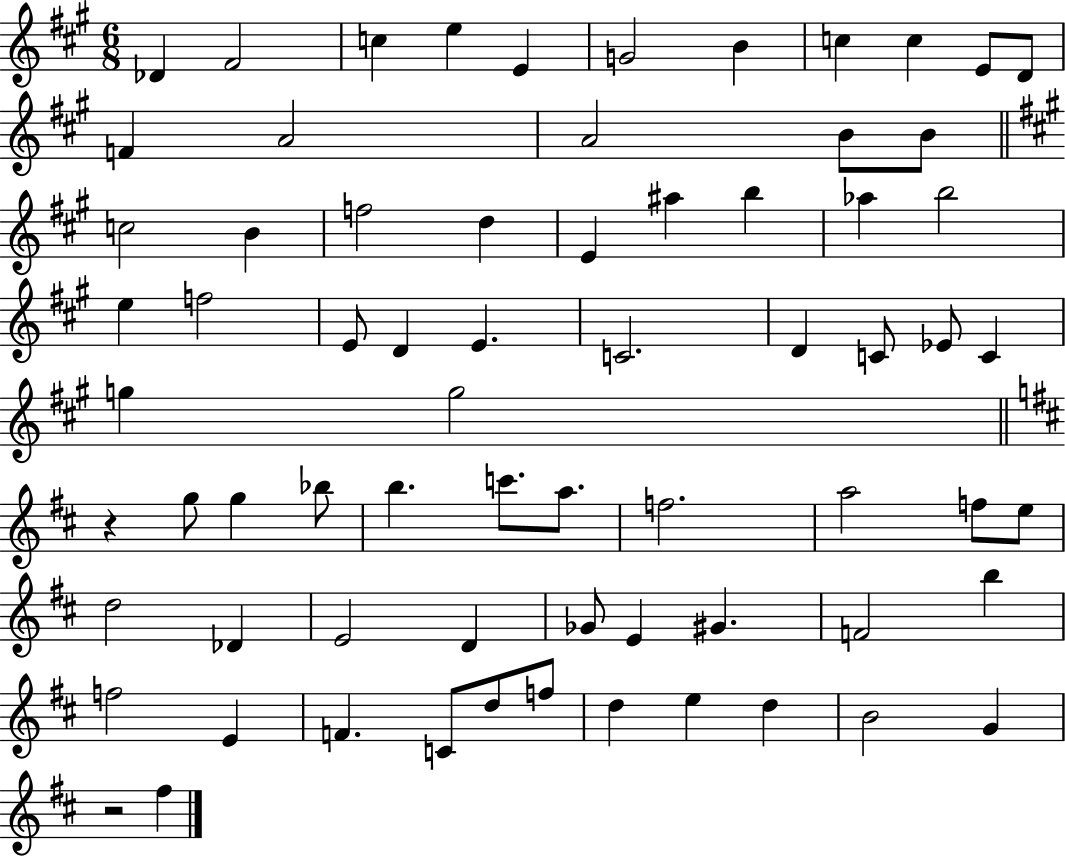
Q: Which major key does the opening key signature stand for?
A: A major